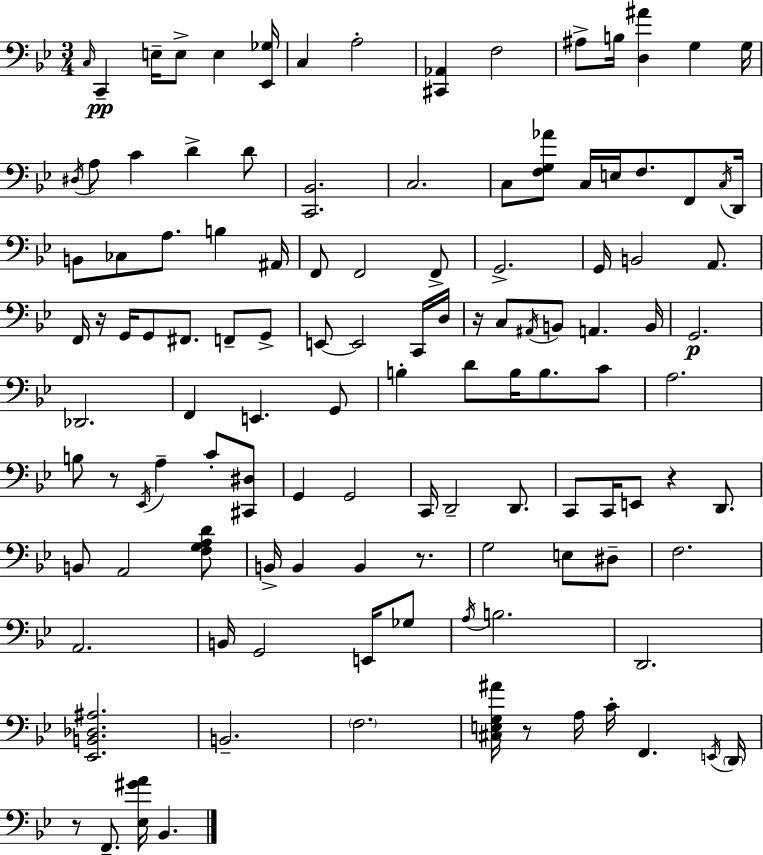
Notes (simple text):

{C3/s} C2/q E3/s E3/e E3/q [Eb2,Gb3]/s C3/q A3/h [C#2,Ab2]/q F3/h A#3/e B3/s [D3,A#4]/q G3/q G3/s {D#3/s} A3/e C4/q D4/q D4/e [C2,Bb2]/h. C3/h. C3/e [F3,G3,Ab4]/e C3/s E3/s F3/e. F2/e {C3/s} D2/s B2/e Cb3/e A3/e. B3/q A#2/s F2/e F2/h F2/e G2/h. G2/s B2/h A2/e. F2/s R/s G2/s G2/e F#2/e. F2/e G2/e E2/e E2/h C2/s D3/s R/s C3/e {A#2/s} B2/e A2/q. B2/s G2/h. Db2/h. F2/q E2/q. G2/e B3/q D4/e B3/s B3/e. C4/e A3/h. B3/e R/e {Eb2/s} A3/q C4/e [C#2,D#3]/e G2/q G2/h C2/s D2/h D2/e. C2/e C2/s E2/e R/q D2/e. B2/e A2/h [F3,G3,A3,D4]/e B2/s B2/q B2/q R/e. G3/h E3/e D#3/e F3/h. A2/h. B2/s G2/h E2/s Gb3/e {A3/s} B3/h. D2/h. [Eb2,B2,Db3,A#3]/h. B2/h. F3/h. [C#3,E3,G3,A#4]/s R/e A3/s C4/s F2/q. {E2/s} D2/s R/e F2/e. [Eb3,G#4,A4]/s Bb2/q.